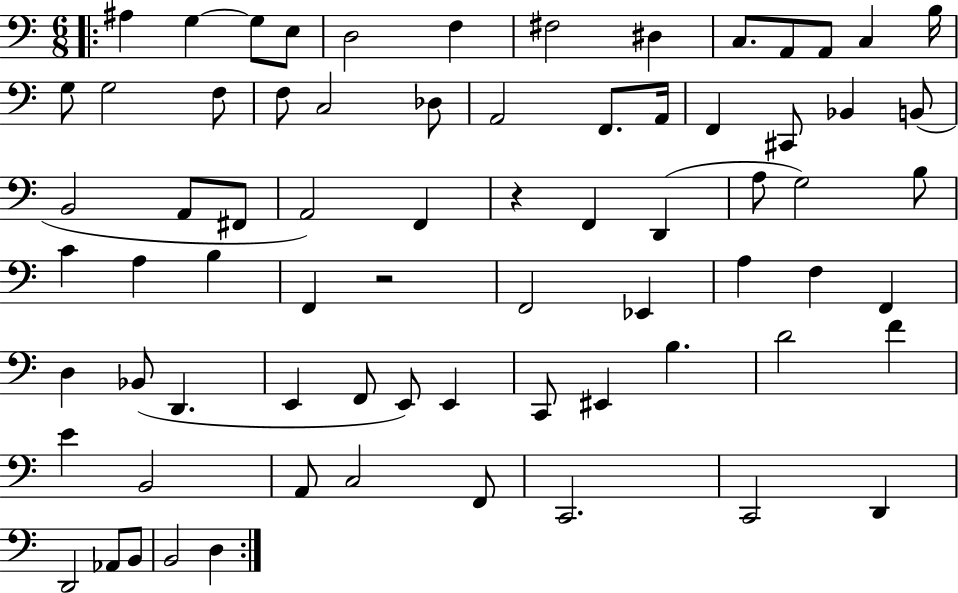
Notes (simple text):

A#3/q G3/q G3/e E3/e D3/h F3/q F#3/h D#3/q C3/e. A2/e A2/e C3/q B3/s G3/e G3/h F3/e F3/e C3/h Db3/e A2/h F2/e. A2/s F2/q C#2/e Bb2/q B2/e B2/h A2/e F#2/e A2/h F2/q R/q F2/q D2/q A3/e G3/h B3/e C4/q A3/q B3/q F2/q R/h F2/h Eb2/q A3/q F3/q F2/q D3/q Bb2/e D2/q. E2/q F2/e E2/e E2/q C2/e E#2/q B3/q. D4/h F4/q E4/q B2/h A2/e C3/h F2/e C2/h. C2/h D2/q D2/h Ab2/e B2/e B2/h D3/q